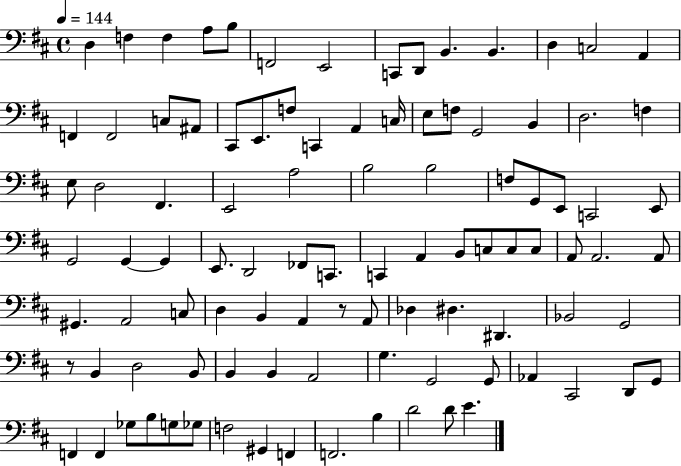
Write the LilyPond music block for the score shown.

{
  \clef bass
  \time 4/4
  \defaultTimeSignature
  \key d \major
  \tempo 4 = 144
  d4 f4 f4 a8 b8 | f,2 e,2 | c,8 d,8 b,4. b,4. | d4 c2 a,4 | \break f,4 f,2 c8 ais,8 | cis,8 e,8. f8 c,4 a,4 c16 | e8 f8 g,2 b,4 | d2. f4 | \break e8 d2 fis,4. | e,2 a2 | b2 b2 | f8 g,8 e,8 c,2 e,8 | \break g,2 g,4~ g,4 | e,8. d,2 fes,8 c,8. | c,4 a,4 b,8 c8 c8 c8 | a,8 a,2. a,8 | \break gis,4. a,2 c8 | d4 b,4 a,4 r8 a,8 | des4 dis4. dis,4. | bes,2 g,2 | \break r8 b,4 d2 b,8 | b,4 b,4 a,2 | g4. g,2 g,8 | aes,4 cis,2 d,8 g,8 | \break f,4 f,4 ges8 b8 g8 ges8 | f2 gis,4 f,4 | f,2. b4 | d'2 d'8 e'4. | \break \bar "|."
}